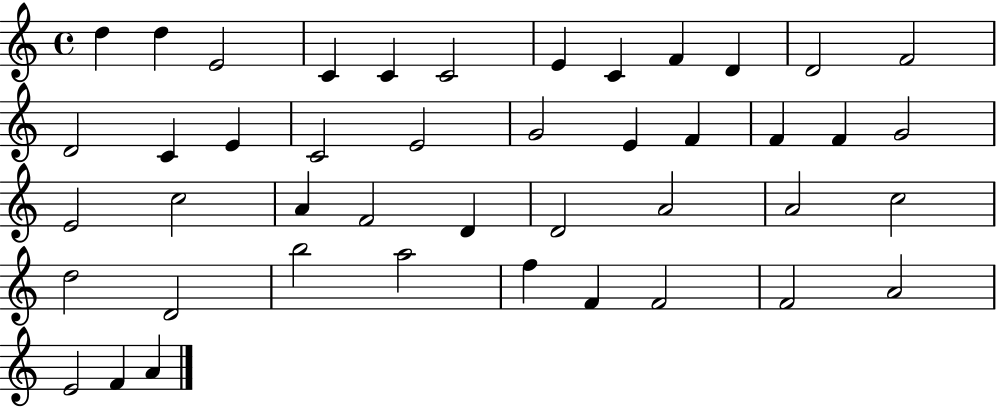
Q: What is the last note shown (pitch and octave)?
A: A4